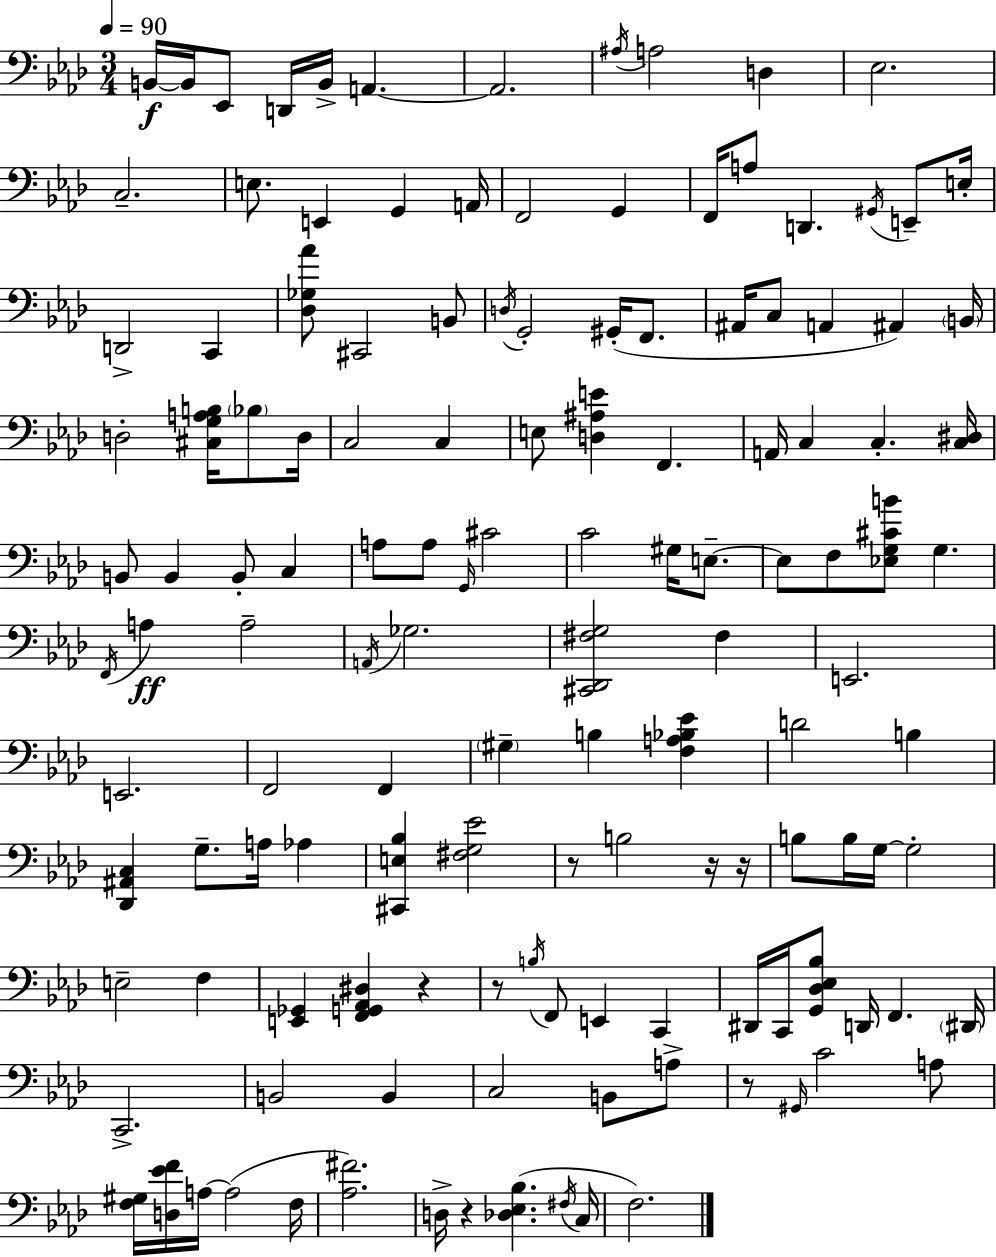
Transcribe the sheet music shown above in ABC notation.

X:1
T:
M:3/4
L:1/8
Q:1/4=90
K:Fm clef=bass
!f!=B,,/2- =B,,/2 E,, =D,,/2 !accent!=B,,/2 =A,,3- | =A,,6 | {/^A,/2} =A,4 =D,2 | E,6 |
!tenuto!C,6 | =E,3/2 =E,,2 G,,2 =A,,/2 | F,,4 G,,2 | F,,/2 =A, =D,,3 {/^G,,/2} !tenuto!=E,, .=E,/2 |
!accent!=D,,4 C,,2 | [D,_G,A] ^C,,4 =B,, | {/=D,/2} .G,,4 (.^G,,/2 F,,3/2 | ^A,,/2 C, =A,,2 ^A,,2) =B,,/2 |
.=D,4 [^C,G,=A,=B,]/2 _B, =D,/2 | C,4 C,2 | =E, [=D,^A,=E]2 F,,3 | =A,,/2 C,2 .C,3 [C,^D,]/2 |
=B,, =B,,2 .=B,, C,2 | =A, =A, {G,,/2} ^C4 | C4 ^G,/2 !tenuto!=E,3/2- | =E, F, [_E,G,^C=B] G,3 |
{/F,,/2} !ff!=A,2 !tenuto!=A,4 | {/=A,,/2} _G,6 | [^C,,D,,^F,G,]4 ^F,2 | =E,,6 |
=E,,6 | F,,4 F,,2 | !tenuto!^G,2 =B,2 [F,=A,_B,E]2 | =D4 =B,2 |
[D,,^A,,C,]2 !tenuto!G,3/2 =A,/2 _A,2 | [^C,,=E,B,]2 [^F,G,_E]4 | z =B,4 z/2 z/2 | =B, =B,/2 G,/2- .G,4 |
!tenuto!=E,4 F,2 | [=E,,_G,,]2 [F,,=G,,A,,^D,]2 z2 | z {/=B,/2} F,, =E,,2 C,,2 | ^D,,/2 C,,/2 [G,,_D,E,B,] =D,,/2 F,,3 ^D,,/2 |
!accent!C,,6 | =B,,4 =B,,2 | C,4 =B,, !accent!=A, | z {^G,,/2} C4 =A, |
[F,^G,]/2 [=D,EF]/2 =A,/2- (=A,4 F,/2 | [A,^F]6) | !accent!=D,/2 z2 ([_D,E,B,]3 {/^F,/2} C,/2 | F,6) |]